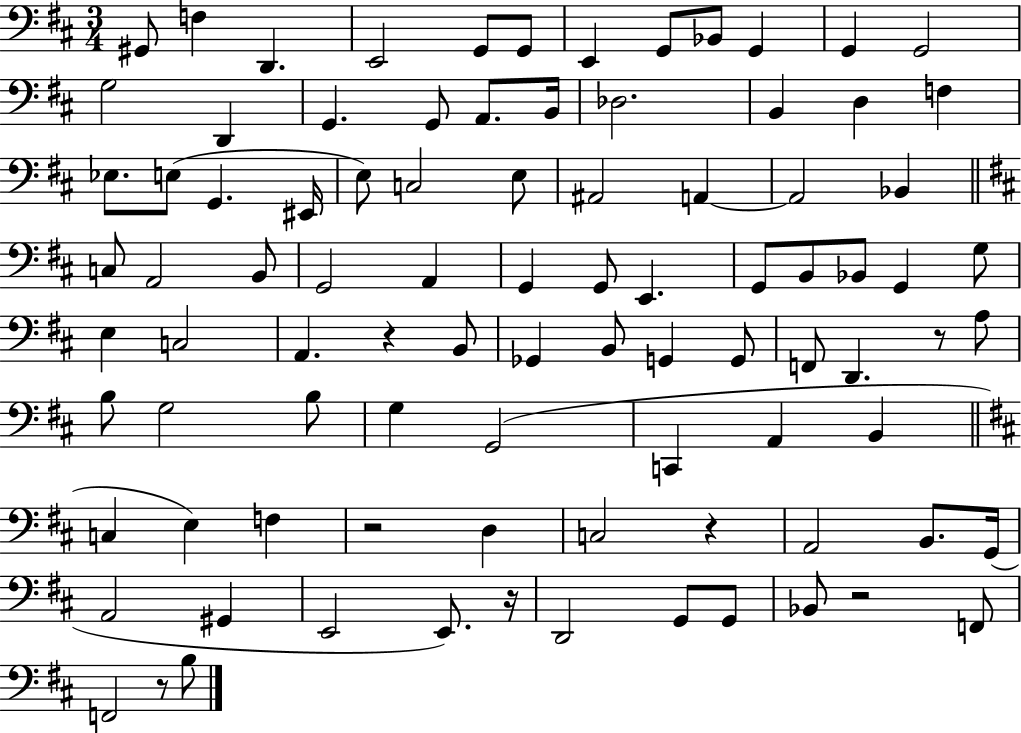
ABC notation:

X:1
T:
M:3/4
L:1/8
K:D clef=bass
^G,, =F,2 D,,3 | E,,4 G,, G,, | E,,2 G,, _B,, G,,2 | G,,2 G,,4 |
G,4 D,,2 | G,,3 G,, A,,3/2 B,,/2 | _D,6 | B,,2 D,2 =F,2 |
_E,3/2 (=E, G,,3 ^E,,/2 | E,) =C,4 E, | ^A,,4 =A,,2- | A,,4 _B,,2 ||
K:D clef=bass
=C, A,,4 B,, | G,,4 A,,2 | G,,2 G,, E,,3 | G,, B,, _B,, G,,2 G, |
E,2 =C,4 | A,,3 z2 B,, | _G,,2 B,, =G,,2 =G,, | =F,, D,,3 z A, |
B, G,4 B, | G,2 (G,,4 | =C,,2 A,,2 B,,2 ||
K:D clef=bass
=C,2 E,2) =F,2 | z4 D,2 | =C,4 z2 | A,,4 B,,3/2 (G,,/2 |
A,,4 ^G,,2 | E,,4 E,,3/2) z/2 | D,,4 G,, G,, | _B,, z4 =F,, |
=F,,4 z B, |]